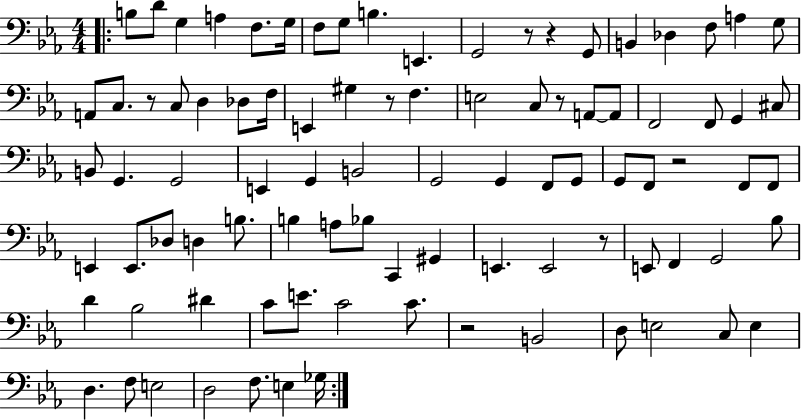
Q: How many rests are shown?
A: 8